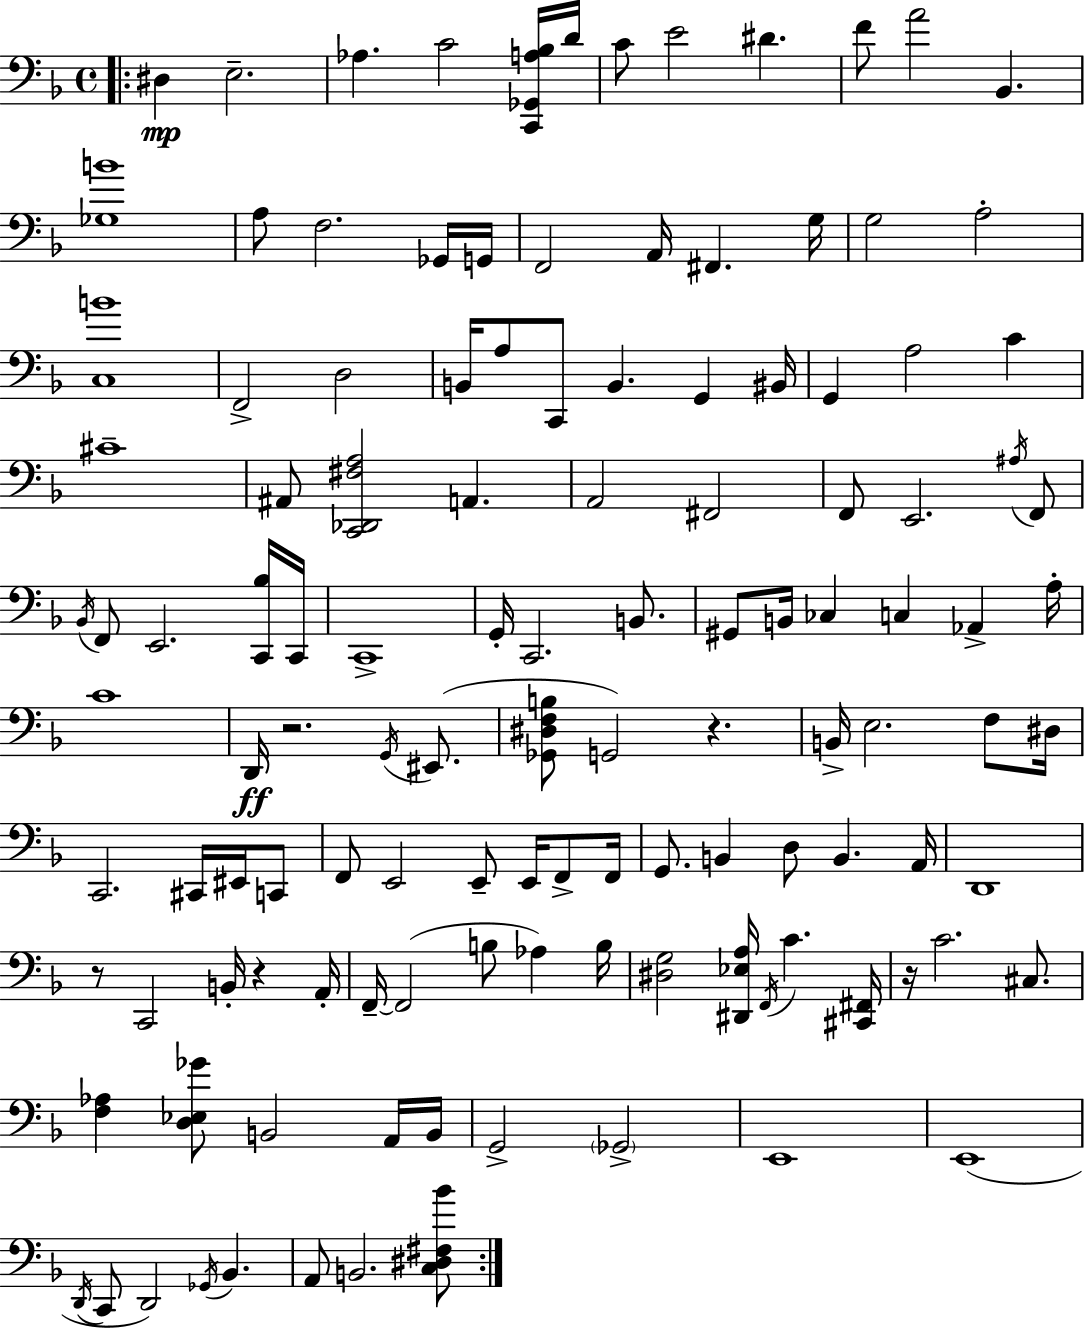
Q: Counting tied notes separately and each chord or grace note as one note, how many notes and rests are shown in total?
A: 123